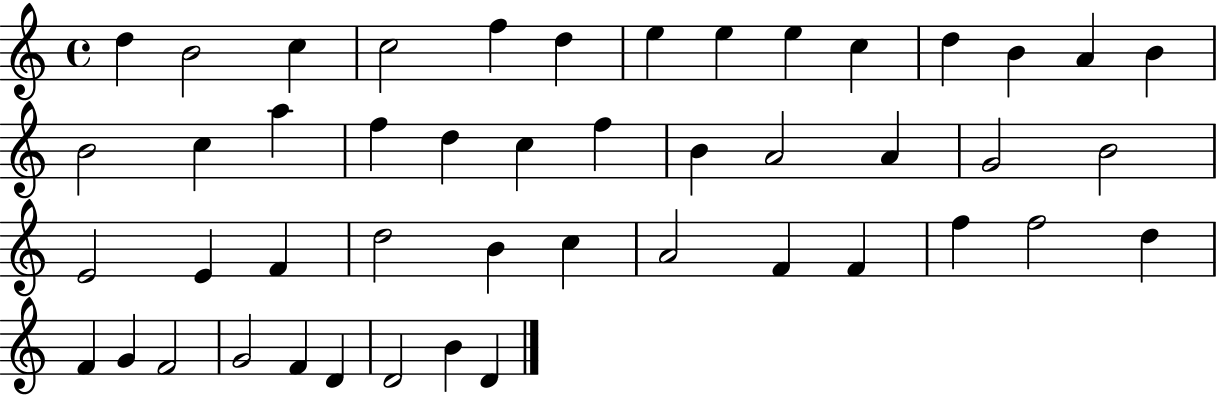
{
  \clef treble
  \time 4/4
  \defaultTimeSignature
  \key c \major
  d''4 b'2 c''4 | c''2 f''4 d''4 | e''4 e''4 e''4 c''4 | d''4 b'4 a'4 b'4 | \break b'2 c''4 a''4 | f''4 d''4 c''4 f''4 | b'4 a'2 a'4 | g'2 b'2 | \break e'2 e'4 f'4 | d''2 b'4 c''4 | a'2 f'4 f'4 | f''4 f''2 d''4 | \break f'4 g'4 f'2 | g'2 f'4 d'4 | d'2 b'4 d'4 | \bar "|."
}